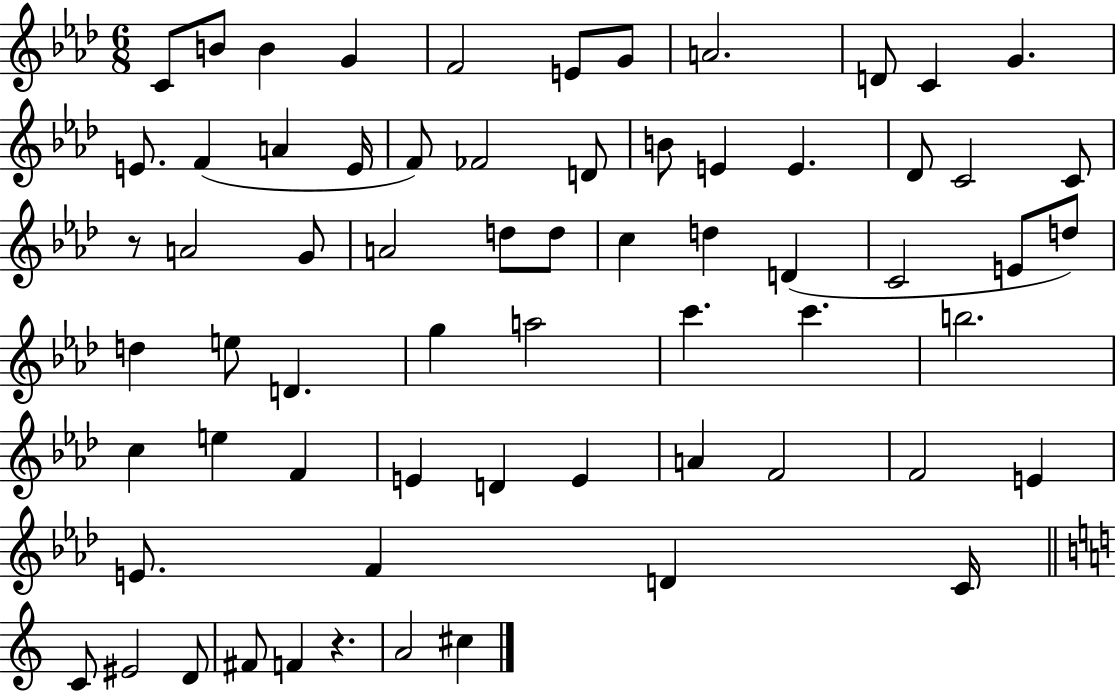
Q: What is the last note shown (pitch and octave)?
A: C#5